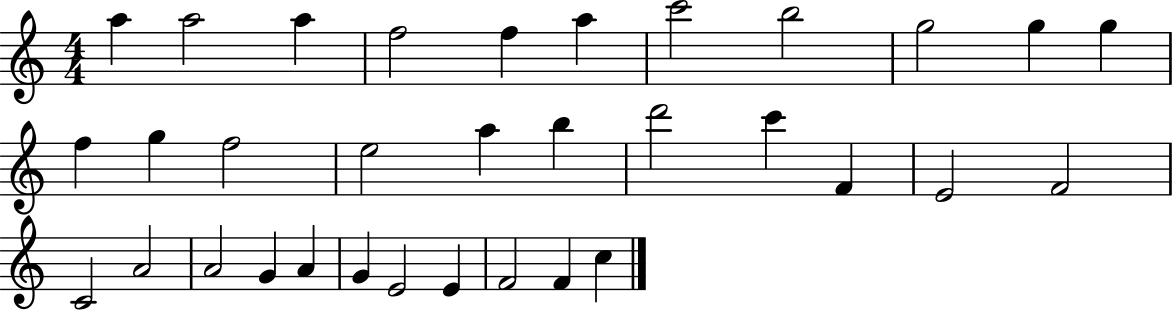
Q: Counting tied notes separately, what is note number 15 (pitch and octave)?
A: E5